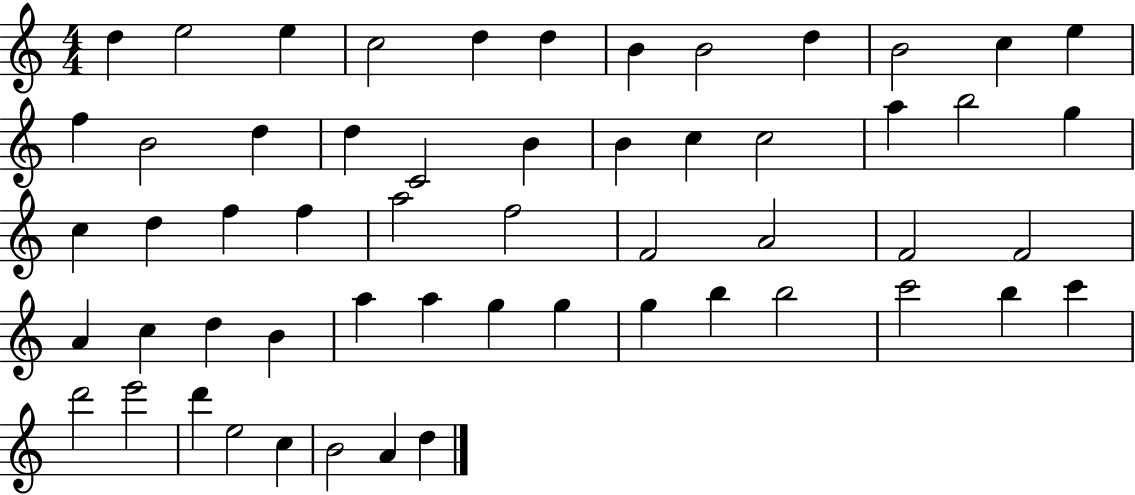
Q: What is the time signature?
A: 4/4